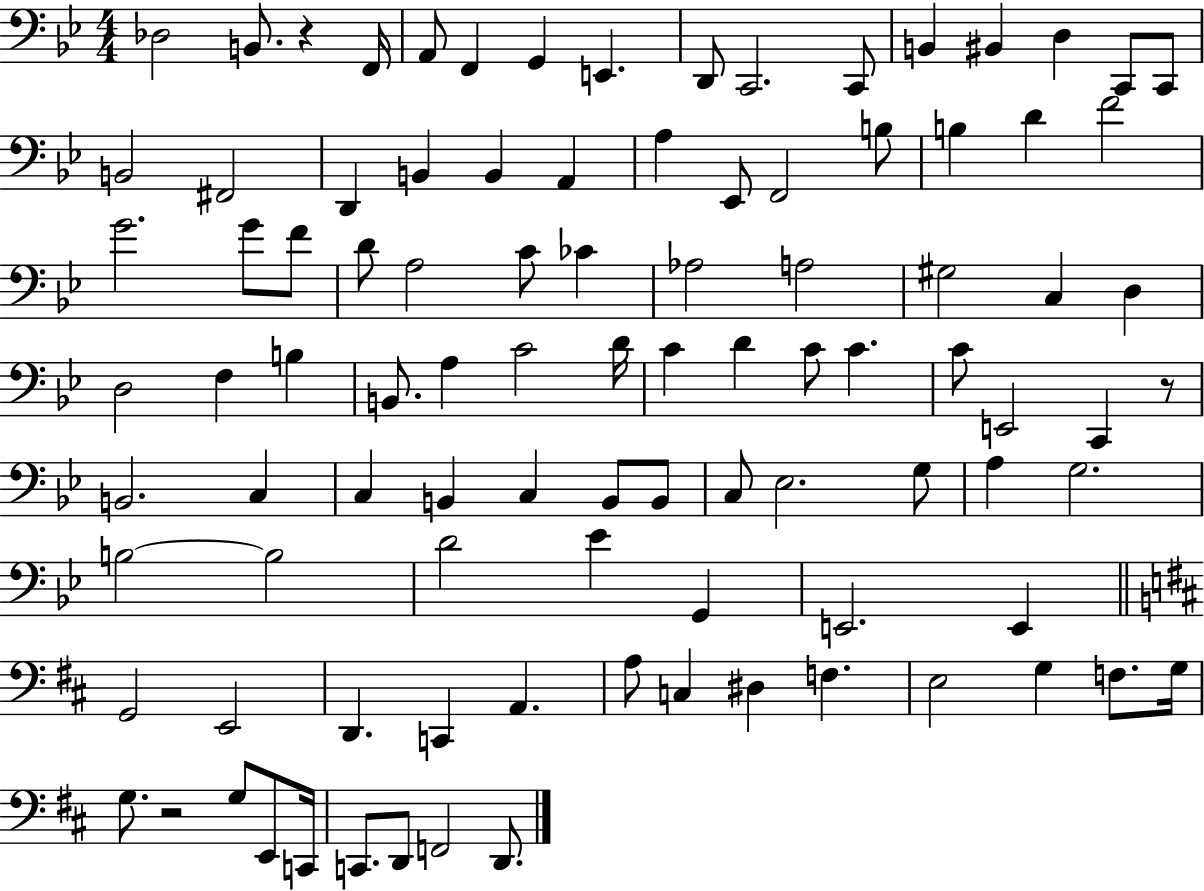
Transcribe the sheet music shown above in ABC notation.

X:1
T:
M:4/4
L:1/8
K:Bb clef=bass
_D,4 =B,,3/2 z2 F,,/2 | A,, F,,2 G,,2 =E,,3 | D,, C,,6 C,, | =B,,2 ^B,,2 D,2 C,, C,, |
=B,,4 ^F,,4 | D,,2 =B,,2 =B,,2 A,,2 | A,2 E,, F,,4 =B, | =B,2 D2 F4 |
G6 G F | D A,4 C _C2 | _A,4 =A,4 | ^G,4 C,2 D,2 |
D,4 F,2 =B,2 | =B,,3/2 A,2 C4 D/2 | C2 D2 C C3 | C =E,,4 C,,2 z |
=B,,6 C,2 | C,2 =B,,2 C,2 =B,, =B,, | C, E,6 G, | A,2 G,6 |
=B,4- =B,4 | D4 E2 G,,2 | =E,,6 =E,,2 ||
K:D clef=bass
G,,4 E,,4 | D,,3 =C,,2 A,,3 | A, =C,2 ^D,2 =F,3 | E,4 G,2 =F,3/2 G,/2 |
G,3/2 z4 G, E,, =C,,/2 | =C,,3/2 D,, =F,,4 D,,3/2 |]